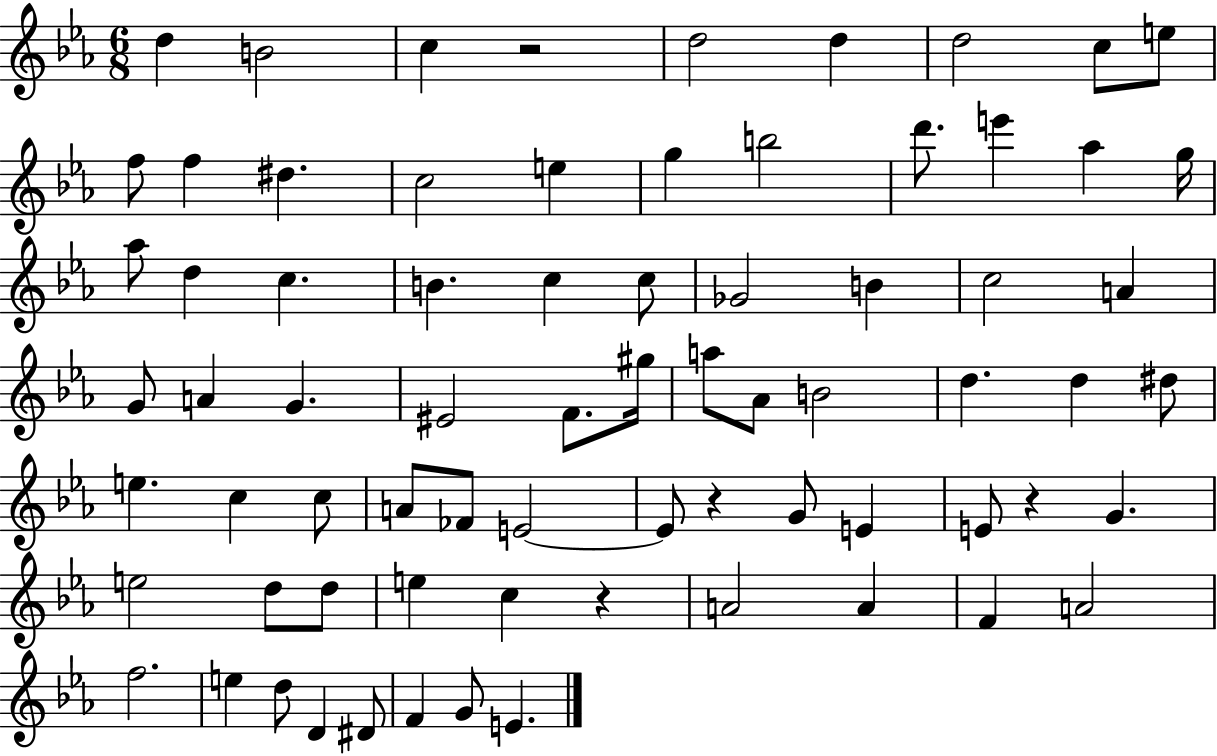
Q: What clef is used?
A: treble